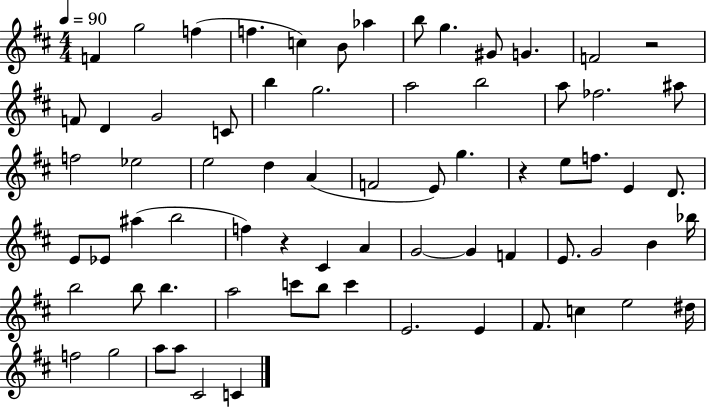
F4/q G5/h F5/q F5/q. C5/q B4/e Ab5/q B5/e G5/q. G#4/e G4/q. F4/h R/h F4/e D4/q G4/h C4/e B5/q G5/h. A5/h B5/h A5/e Fb5/h. A#5/e F5/h Eb5/h E5/h D5/q A4/q F4/h E4/e G5/q. R/q E5/e F5/e. E4/q D4/e. E4/e Eb4/e A#5/q B5/h F5/q R/q C#4/q A4/q G4/h G4/q F4/q E4/e. G4/h B4/q Bb5/s B5/h B5/e B5/q. A5/h C6/e B5/e C6/q E4/h. E4/q F#4/e. C5/q E5/h D#5/s F5/h G5/h A5/e A5/e C#4/h C4/q